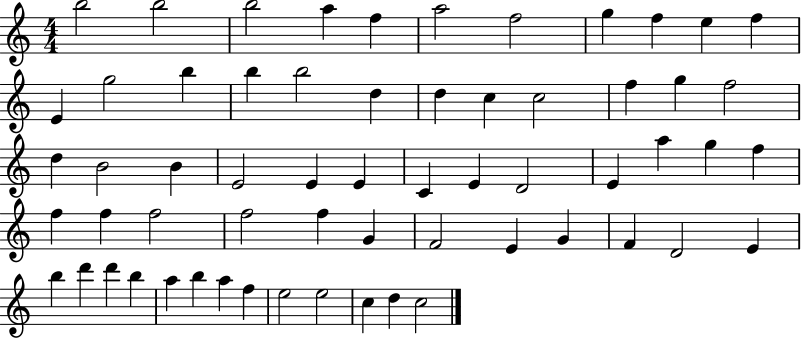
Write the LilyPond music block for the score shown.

{
  \clef treble
  \numericTimeSignature
  \time 4/4
  \key c \major
  b''2 b''2 | b''2 a''4 f''4 | a''2 f''2 | g''4 f''4 e''4 f''4 | \break e'4 g''2 b''4 | b''4 b''2 d''4 | d''4 c''4 c''2 | f''4 g''4 f''2 | \break d''4 b'2 b'4 | e'2 e'4 e'4 | c'4 e'4 d'2 | e'4 a''4 g''4 f''4 | \break f''4 f''4 f''2 | f''2 f''4 g'4 | f'2 e'4 g'4 | f'4 d'2 e'4 | \break b''4 d'''4 d'''4 b''4 | a''4 b''4 a''4 f''4 | e''2 e''2 | c''4 d''4 c''2 | \break \bar "|."
}